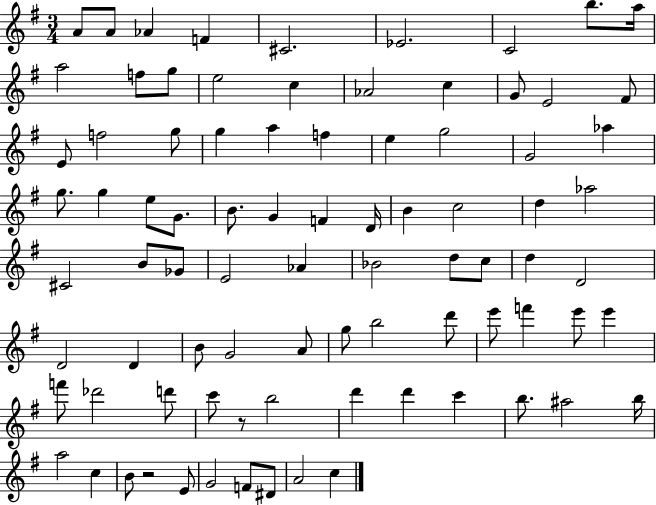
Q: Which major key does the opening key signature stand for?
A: G major